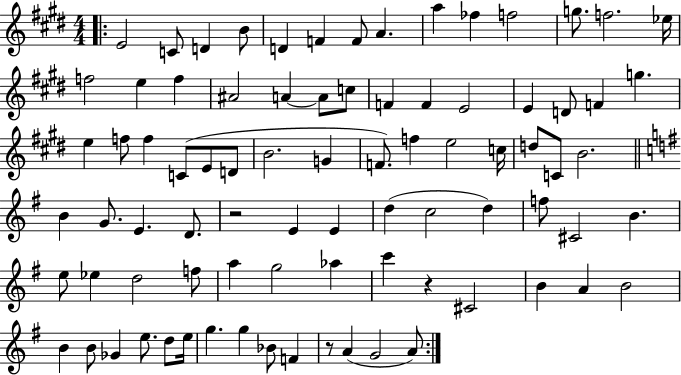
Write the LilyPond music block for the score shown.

{
  \clef treble
  \numericTimeSignature
  \time 4/4
  \key e \major
  \repeat volta 2 { \bar ".|:" e'2 c'8 d'4 b'8 | d'4 f'4 f'8 a'4. | a''4 fes''4 f''2 | g''8. f''2. ees''16 | \break f''2 e''4 f''4 | ais'2 a'4~ a'8 c''8 | f'4 f'4 e'2 | e'4 d'8 f'4 g''4. | \break e''4 f''8 f''4 c'8( e'8 d'8 | b'2. g'4 | f'8.) f''4 e''2 c''16 | d''8 c'8 b'2. | \break \bar "||" \break \key g \major b'4 g'8. e'4. d'8. | r2 e'4 e'4 | d''4( c''2 d''4) | f''8 cis'2 b'4. | \break e''8 ees''4 d''2 f''8 | a''4 g''2 aes''4 | c'''4 r4 cis'2 | b'4 a'4 b'2 | \break b'4 b'8 ges'4 e''8. d''8 e''16 | g''4. g''4 bes'8 f'4 | r8 a'4( g'2 a'8) | }
}